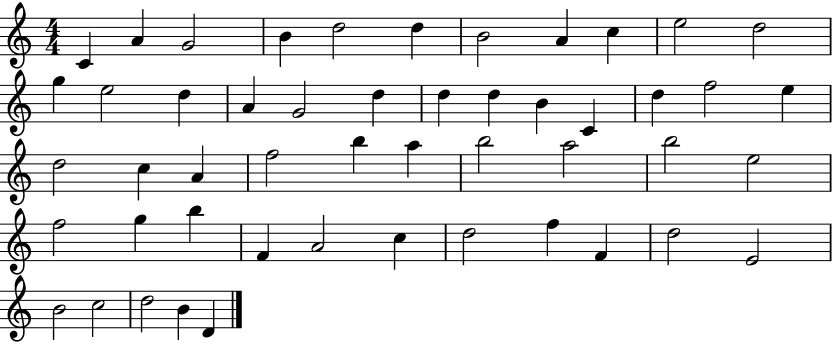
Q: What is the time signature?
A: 4/4